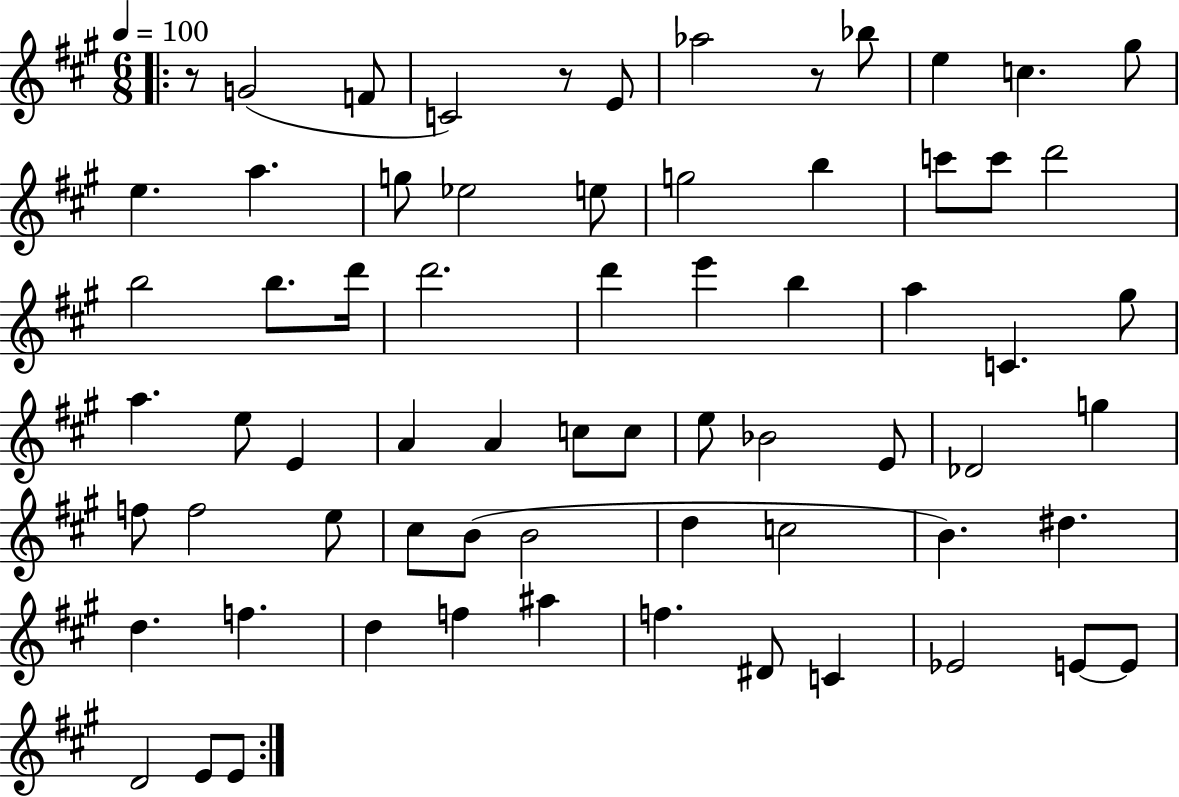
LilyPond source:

{
  \clef treble
  \numericTimeSignature
  \time 6/8
  \key a \major
  \tempo 4 = 100
  \repeat volta 2 { \bar ".|:" r8 g'2( f'8 | c'2) r8 e'8 | aes''2 r8 bes''8 | e''4 c''4. gis''8 | \break e''4. a''4. | g''8 ees''2 e''8 | g''2 b''4 | c'''8 c'''8 d'''2 | \break b''2 b''8. d'''16 | d'''2. | d'''4 e'''4 b''4 | a''4 c'4. gis''8 | \break a''4. e''8 e'4 | a'4 a'4 c''8 c''8 | e''8 bes'2 e'8 | des'2 g''4 | \break f''8 f''2 e''8 | cis''8 b'8( b'2 | d''4 c''2 | b'4.) dis''4. | \break d''4. f''4. | d''4 f''4 ais''4 | f''4. dis'8 c'4 | ees'2 e'8~ e'8 | \break d'2 e'8 e'8 | }
}